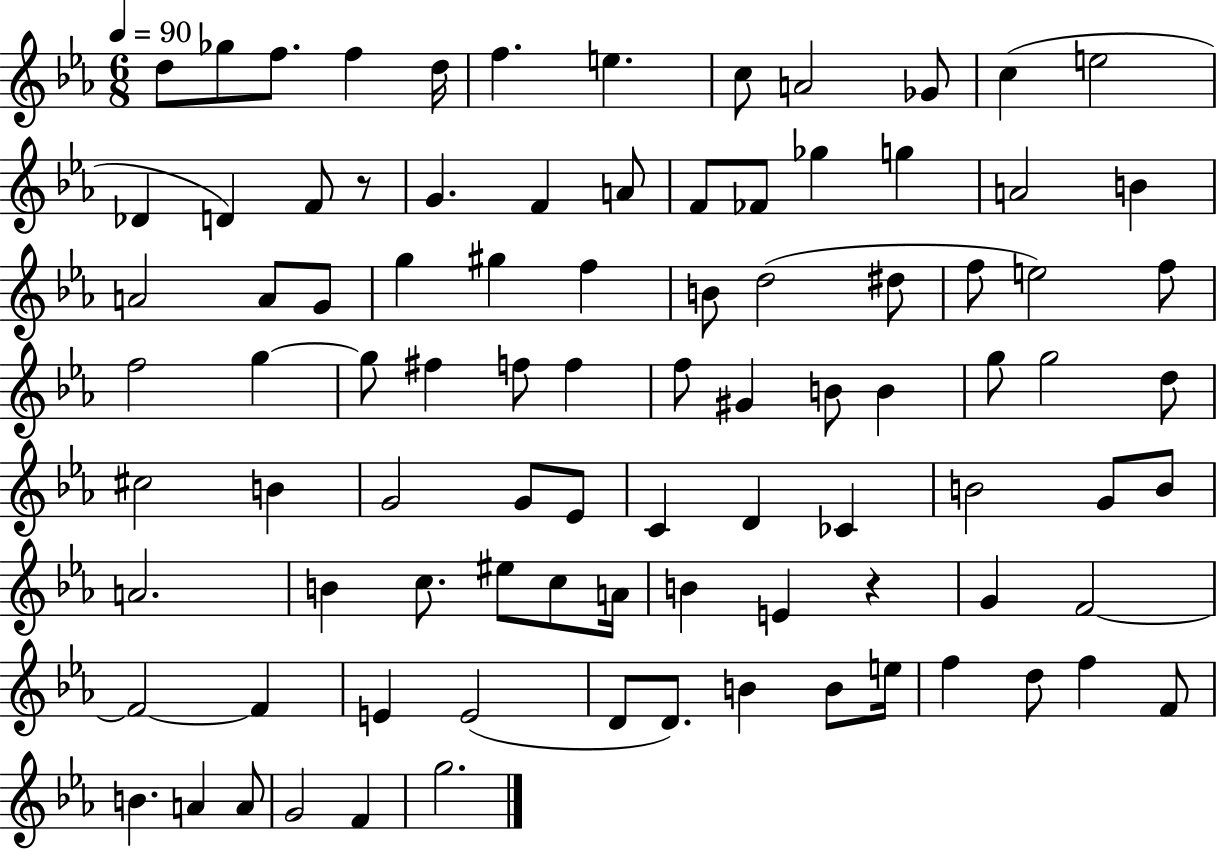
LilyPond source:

{
  \clef treble
  \numericTimeSignature
  \time 6/8
  \key ees \major
  \tempo 4 = 90
  d''8 ges''8 f''8. f''4 d''16 | f''4. e''4. | c''8 a'2 ges'8 | c''4( e''2 | \break des'4 d'4) f'8 r8 | g'4. f'4 a'8 | f'8 fes'8 ges''4 g''4 | a'2 b'4 | \break a'2 a'8 g'8 | g''4 gis''4 f''4 | b'8 d''2( dis''8 | f''8 e''2) f''8 | \break f''2 g''4~ | g''8 fis''4 f''8 f''4 | f''8 gis'4 b'8 b'4 | g''8 g''2 d''8 | \break cis''2 b'4 | g'2 g'8 ees'8 | c'4 d'4 ces'4 | b'2 g'8 b'8 | \break a'2. | b'4 c''8. eis''8 c''8 a'16 | b'4 e'4 r4 | g'4 f'2~ | \break f'2~ f'4 | e'4 e'2( | d'8 d'8.) b'4 b'8 e''16 | f''4 d''8 f''4 f'8 | \break b'4. a'4 a'8 | g'2 f'4 | g''2. | \bar "|."
}